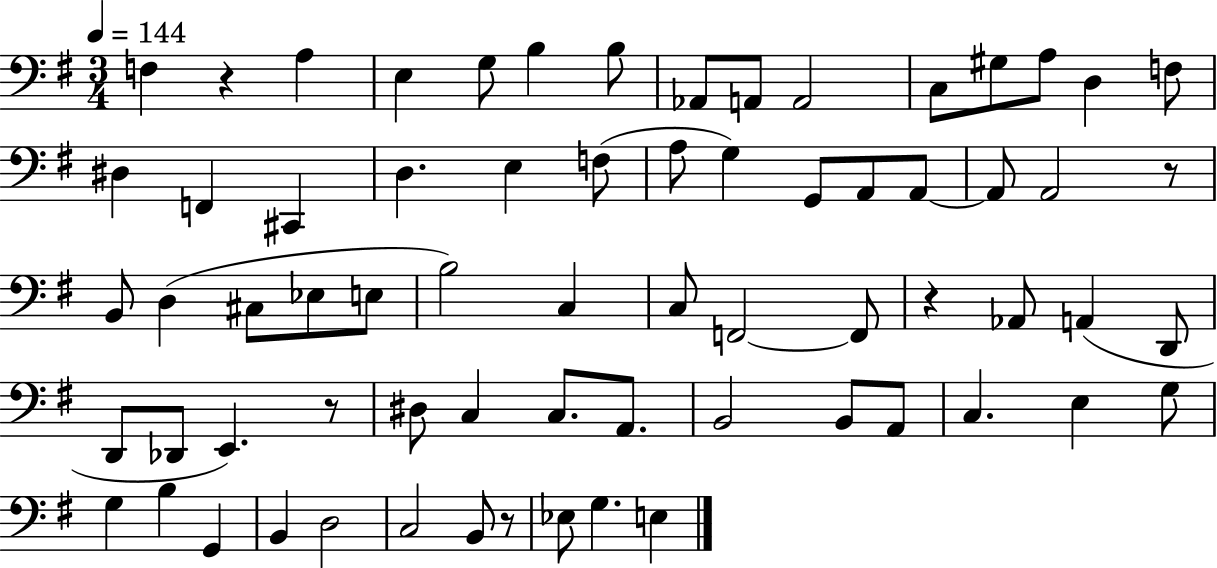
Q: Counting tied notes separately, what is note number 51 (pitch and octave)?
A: C3